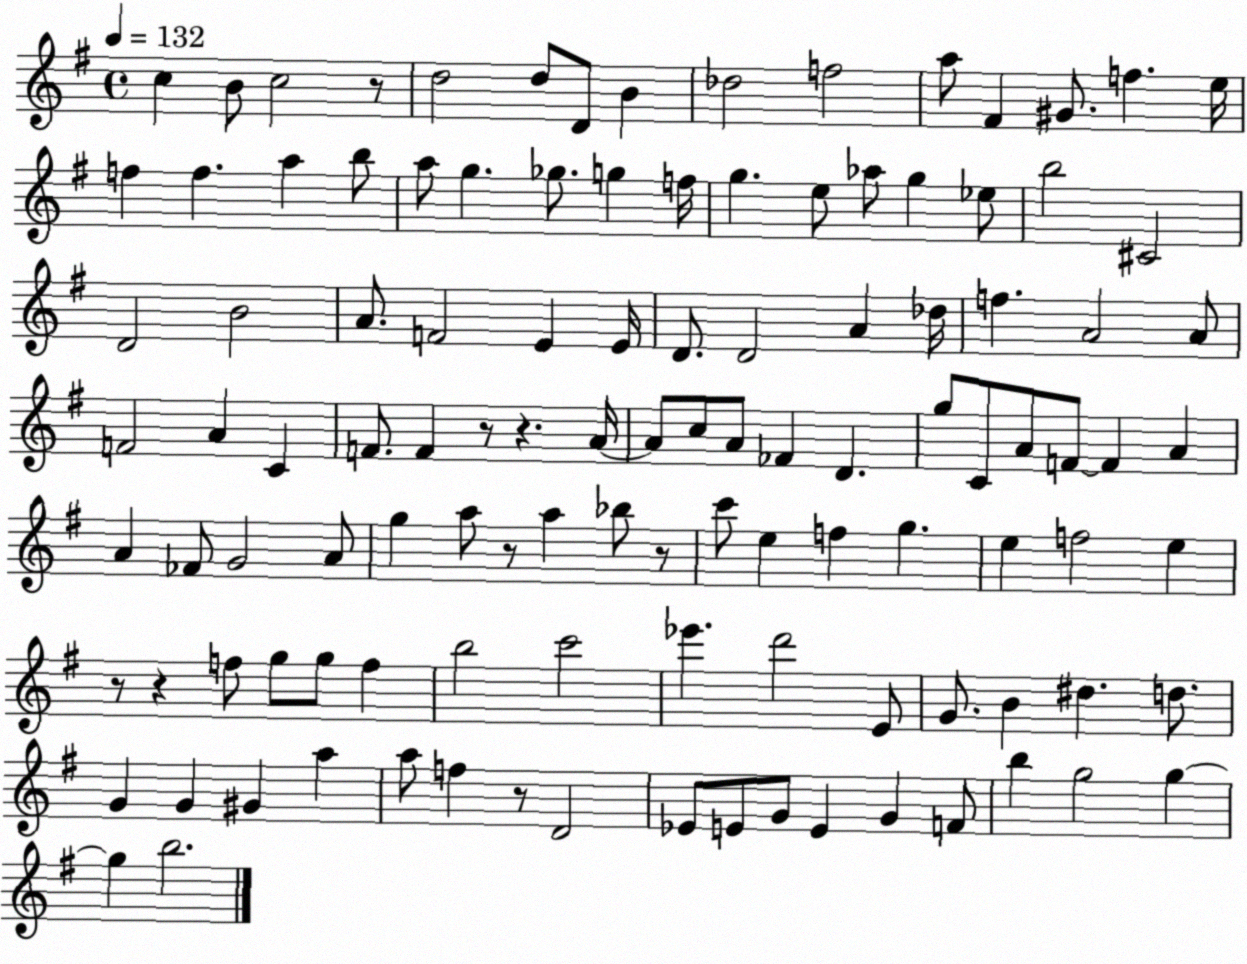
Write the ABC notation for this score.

X:1
T:
M:C
L:1/8
Q:1/4=132
K:G
c2 B c4 z | d4 d D B2 | _d4 =f4 | a F2 ^G3/2 =f3 e/2 |
=f2 =f3 a2 b | a g3 _g3/2 =g2 =f/2 | g3 e _a g2 _e | b4 ^C4 |
D4 B4 | A3/2 =F4 E2 E/2 | D3/2 D4 A2 _d/2 | =f3 A4 A |
=F4 A2 C2 | =F3/2 =F2 z z3 A/2- | A c A _F2 D3 | g C A =F- =F2 A2 |
A2 _F G4 A | g2 a z a2 _b z | c' e2 =f2 g3 | e2 =f4 e2 |
z z2 =f g g =f2 | b4 c'4 | _e'3 d'4 =E | G3/2 B2 ^d3 =d3/2 |
G2 G2 ^G2 a2 | a =f2 z D4 | _E =E G =E2 G2 =F | b2 g4 g2- |
g2 b6 |]